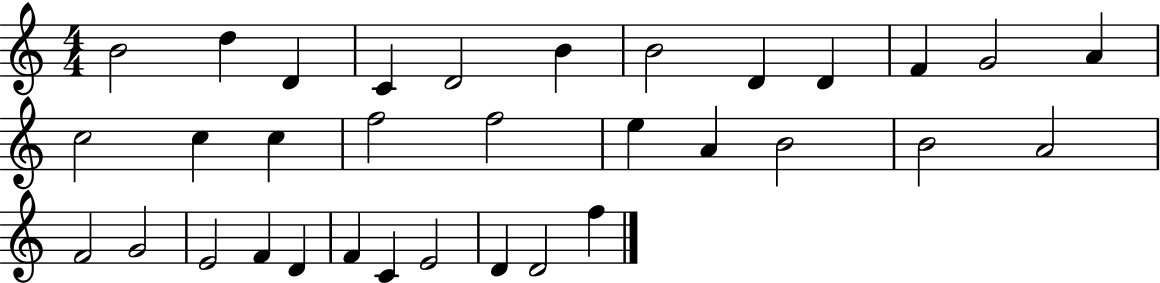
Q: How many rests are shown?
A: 0